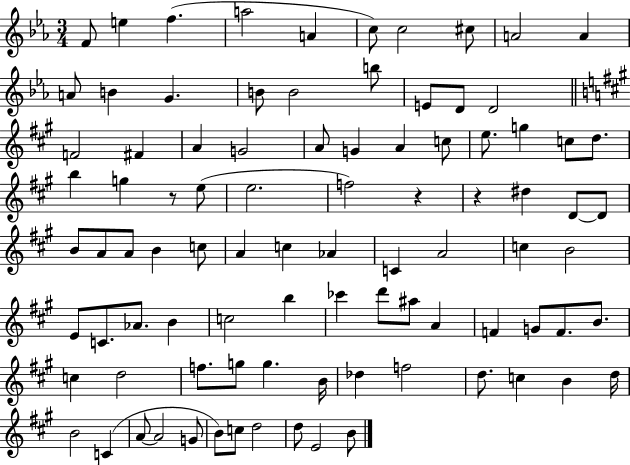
F4/e E5/q F5/q. A5/h A4/q C5/e C5/h C#5/e A4/h A4/q A4/e B4/q G4/q. B4/e B4/h B5/e E4/e D4/e D4/h F4/h F#4/q A4/q G4/h A4/e G4/q A4/q C5/e E5/e. G5/q C5/e D5/e. B5/q G5/q R/e E5/e E5/h. F5/h R/q R/q D#5/q D4/e D4/e B4/e A4/e A4/e B4/q C5/e A4/q C5/q Ab4/q C4/q A4/h C5/q B4/h E4/e C4/e. Ab4/e. B4/q C5/h B5/q Cb6/q D6/e A#5/e A4/q F4/q G4/e F4/e. B4/e. C5/q D5/h F5/e. G5/e G5/q. B4/s Db5/q F5/h D5/e. C5/q B4/q D5/s B4/h C4/q A4/e A4/h G4/e B4/e C5/e D5/h D5/e E4/h B4/e